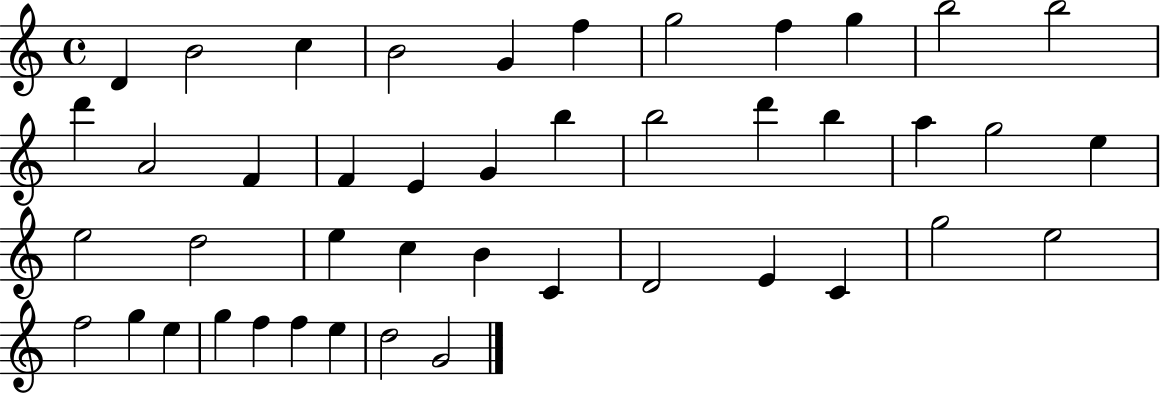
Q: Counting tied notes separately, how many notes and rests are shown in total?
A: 44